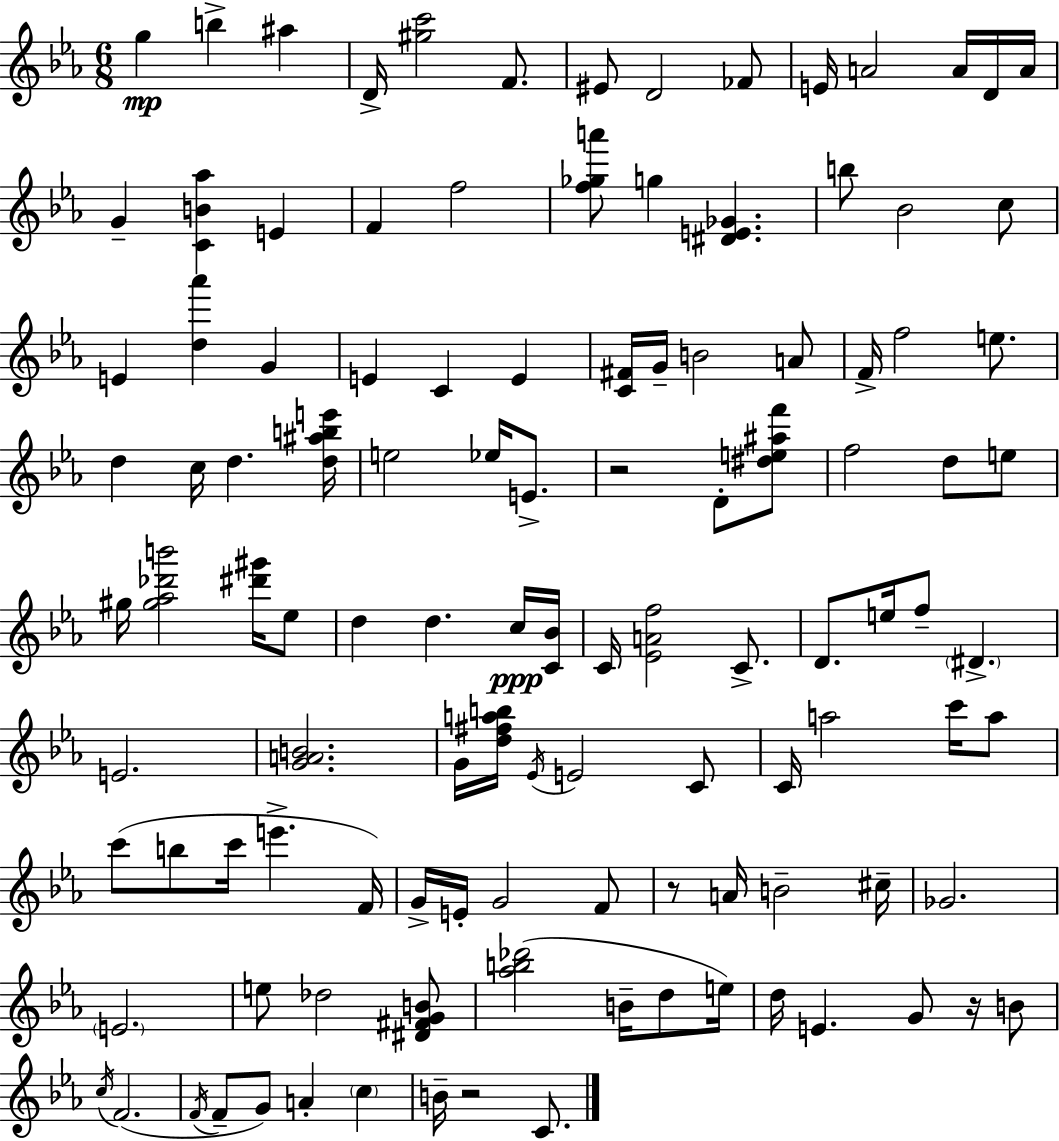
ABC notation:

X:1
T:
M:6/8
L:1/8
K:Eb
!mp!g2 !accent!=b2 ^a2 | !accent!D/2 [^gc']4 F3/2 | ^E D4 _F | =E/2 =A4 =A/2 D/2 =A/2 |
!tenuto!G2 [C=Ba]2 =E2 | F2 f4 | [f_g=a'] =g2 [^D=E_G]3 | =b _B4 c |
=E2 [da']2 G2 | =E2 C2 =E2 | [C^F]/2 !tenuto!G/2 =B4 =A | !accent!F/2 f4 =e3/2 |
d2 c/2 d3 [d^a=b=e']/2 | =e4 _e/2 !accent!=E3/2 | z4 .D [^d=e^af'] | f4 d =e |
^g/2 [^ga_d'=b']4 [^d'^g']/2 e | d2 d3 !ppp!c/2 [CB]/2 | C/2 [E=Af]4 !accent!C3/2 | D3/2 =e/2 !tenuto!f !accent!^D3 |
=E6 | [G=A=B]6 | G/2 [d^f=a=b]/2 {/E/2} =E4 C | C/2 =a4 c'/2 =a |
(c' =b c'/2 !accent!=e'3 F/2) | !accent!G/2 .=E/2 G4 F | z =A/2 !tenuto!=B4 !tenuto!^c/2 | _G6 |
=E6 | =e _d4 [^D^FG=B] | ([a=b_d']4 !tenuto!=B/2 =d =e/2) | d/2 =E3 G z/2 =B |
{/c/2} (F6 | {/F/2} !tenuto!F G) .=A2 c2 | !tenuto!=B/2 z4 C3/2 |]